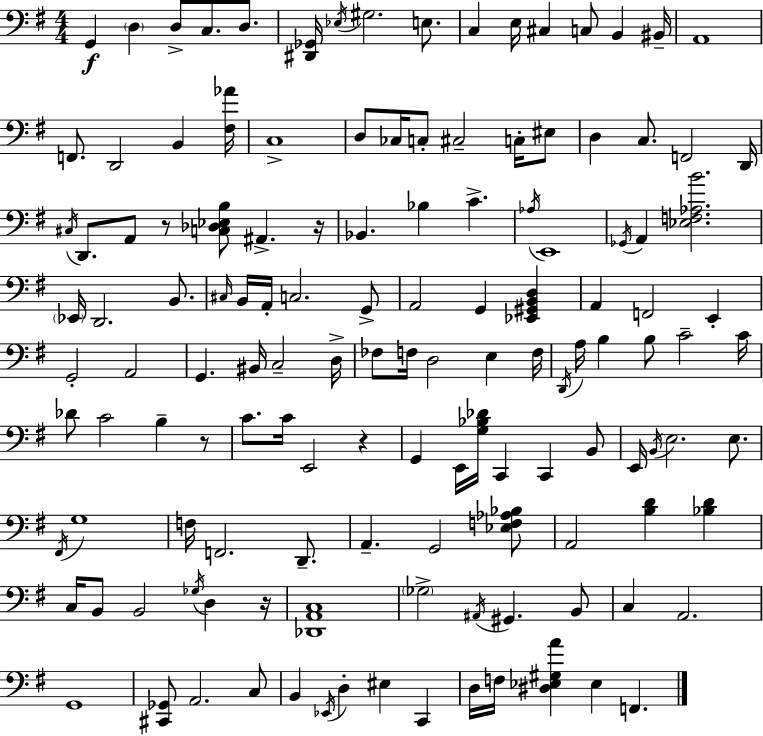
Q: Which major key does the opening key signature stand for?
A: G major